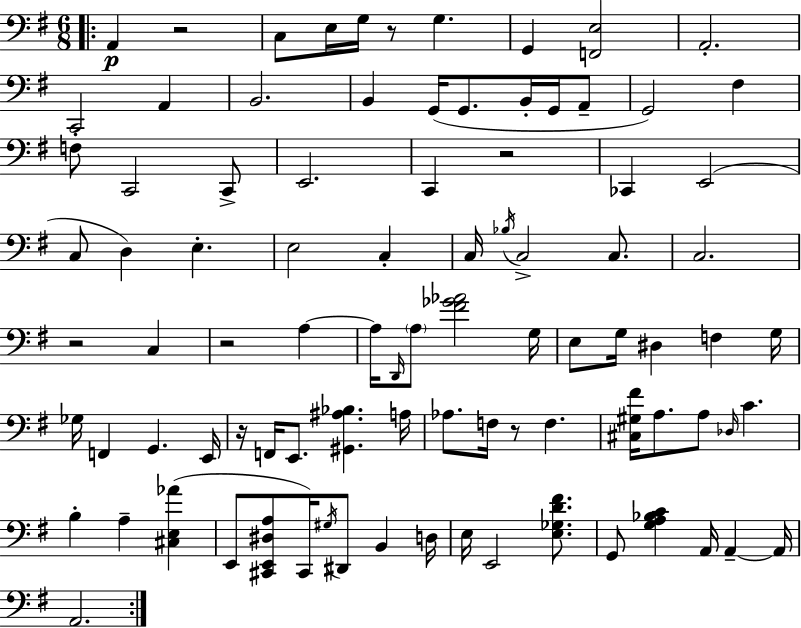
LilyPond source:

{
  \clef bass
  \numericTimeSignature
  \time 6/8
  \key g \major
  \repeat volta 2 { \bar ".|:" a,4\p r2 | c8 e16 g16 r8 g4. | g,4 <f, e>2 | a,2.-. | \break c,2 a,4 | b,2. | b,4 g,16( g,8. b,16-. g,16 a,8-- | g,2) fis4 | \break f8-. c,2 c,8-> | e,2. | c,4 r2 | ces,4 e,2( | \break c8 d4) e4.-. | e2 c4-. | c16 \acciaccatura { bes16 } c2-> c8. | c2. | \break r2 c4 | r2 a4~ | a16 \grace { d,16 } \parenthesize a8 <fis' ges' aes'>2 g16 | e8 g16 dis4 f4 g16 | \break ges16 f,4 g,4. e,16 | r16 f,16 e,8. <gis, ais bes>4. a16 | aes8. f16 r8 f4. | <cis gis fis'>16 a8. a8 \grace { des16 } c'4. | \break b4-. a4-- <cis e aes'>4( | e,8 <cis, e, dis a>8 cis,16) \acciaccatura { gis16 } dis,8 b,4 d16 | e16 e,2 <e ges d' fis'>8. | g,8 <g a bes c'>4 a,16 a,4--~ a,16 | \break a,2. | }
}